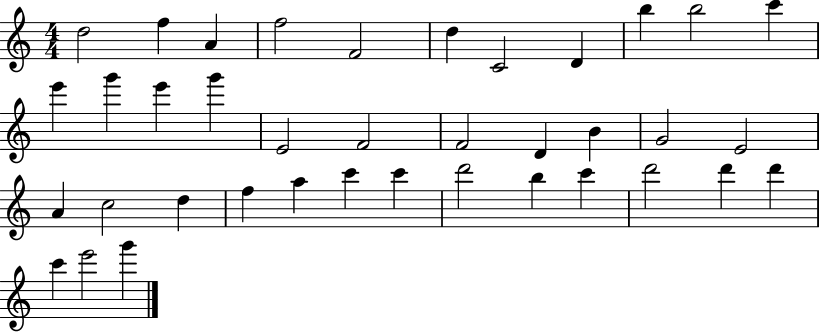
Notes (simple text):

D5/h F5/q A4/q F5/h F4/h D5/q C4/h D4/q B5/q B5/h C6/q E6/q G6/q E6/q G6/q E4/h F4/h F4/h D4/q B4/q G4/h E4/h A4/q C5/h D5/q F5/q A5/q C6/q C6/q D6/h B5/q C6/q D6/h D6/q D6/q C6/q E6/h G6/q